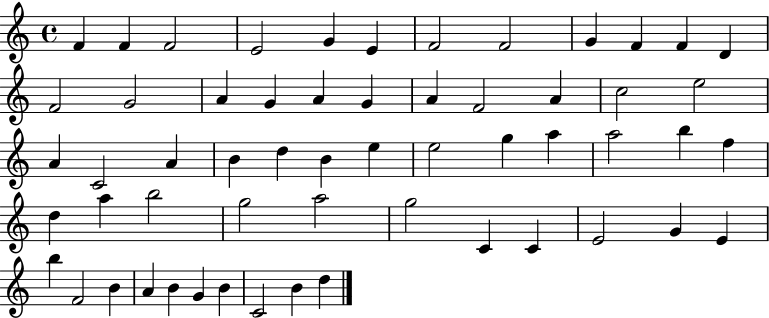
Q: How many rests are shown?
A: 0